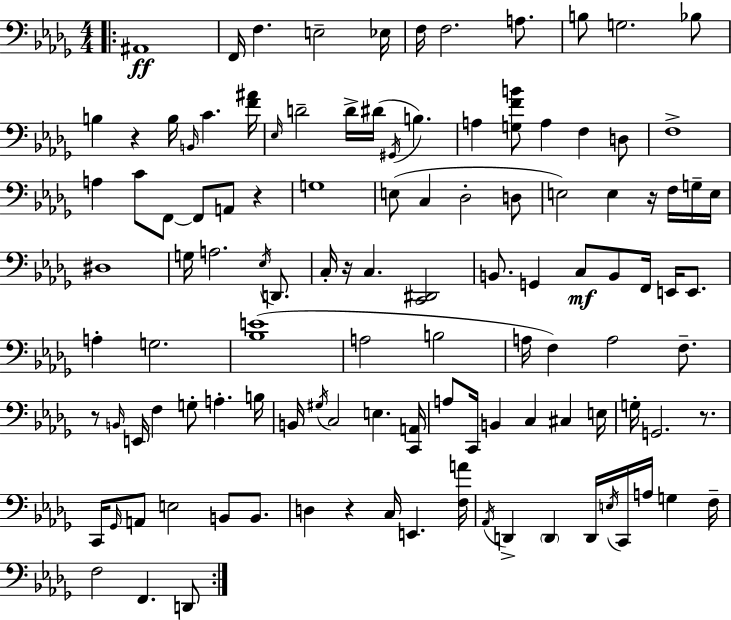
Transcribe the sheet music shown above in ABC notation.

X:1
T:
M:4/4
L:1/8
K:Bbm clef=bass
|: !ff!^A,,8 | F,,/2 F,3 !tenuto!=E,4 _E,/2 | F,/2 F,6 =A,3/2 | =B, =G,6 _B, |
=B,2 z2 =B,/2 {=B,,/2} C3 [F^A]/2 | {E,/2} !tenuto!=D4 !accent!=D/2 (^D/2 {/^G,,/2} =B,3) | =A,2 [=G,F=B] =A,2 F,2 =D, | !accent!F,8 |
=A,2 C F,,- F,, =A,, z2 | =G,8 | (=E, C,2 .D,4 =D, | =E,4) =E,2 z/2 F,/2 !tenuto!=G,/2 =E,/2 |
^D,8 | =G,/2 =A,6 {/E,/2} =D,,3/2 | .C,/2 z/2 C,3 [C,,^D,,]4 | =B,,3/2 =G,,2 !mf!C, =B,, F,,/2 =E,,/2 =E,,3/2 |
.=A,2 =G,6 | ([B,=E]8 | =A,4 =B,4 | =A,/2 F,2) =A,4 !tenuto!F,3/2 |
z {=B,,/2} =E,,/2 F,2 .=G, .=A,3 =B,/2 | =B,,/2 {/^G,/2} C,4 =E,3 [C,,=A,,]/2 | =A, C,,/2 =B,,2 C,2 ^C,2 =E,/2 | .=G,/2 =G,,6 z3/2 |
C,,/2 {G,,/2} =A,, =E,4 =B,, =B,,3/2 | =D,2 z2 C,/2 =E,,3 [F,=A]/2 | {/A,,/2} !accent!=D,,2 =D,,2 =D,,/2 {/=E,/2} C,,/2 =A,/2 =G,2 !tenuto!F,/2 | F,4 F,,3 =D,, :|